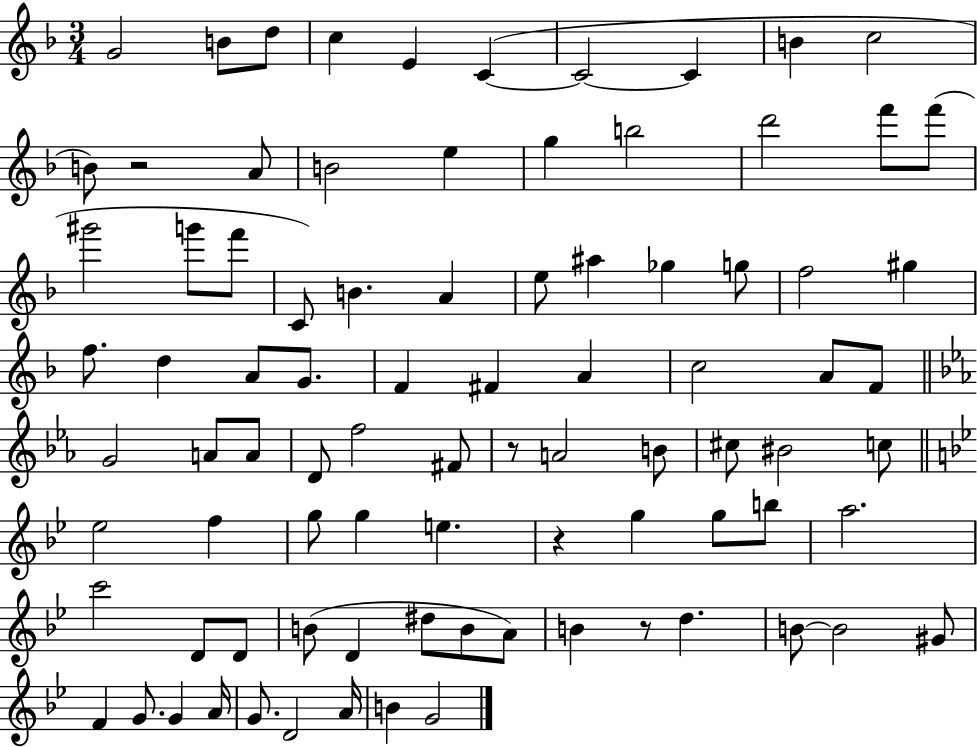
X:1
T:
M:3/4
L:1/8
K:F
G4 =B d | c2 E2 (C2- | C4- C2 | =B2 c4 |
=B) z4 A | =B4 e2 | g2 =b4 | d'4 f' (f' |
^g'4 =g' f' | C) =B3 A2 | e ^a2 _g2 =g | f4 ^g2 |
f3/2 d2 A G3/2 | F2 ^F2 A2 | c4 A F ||
K:Cm
G4 =A =A | D f4 ^F | z =A4 =B | ^c ^B4 =c ||
K:Gm
e4 f2 | g g2 =e3 | z2 g2 g =b | a6 |
c'4 D D | (=B D2 ^d =B A) | =B2 z d3 | =B- =B4 ^G |
F2 G3/2 G2 A/2 | G3/2 D4 A/2 | =B2 G4 |]